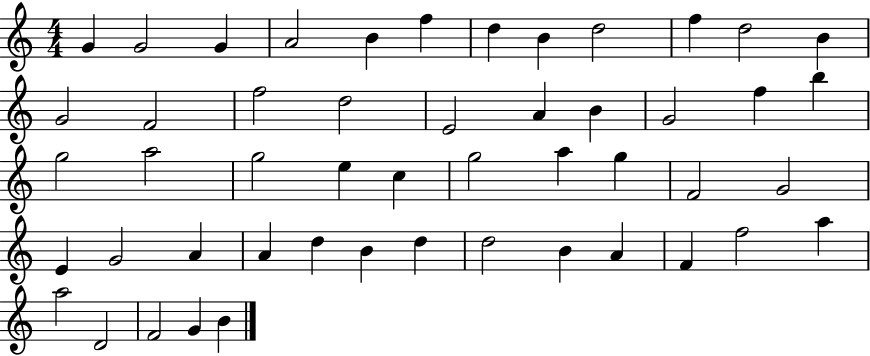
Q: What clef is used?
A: treble